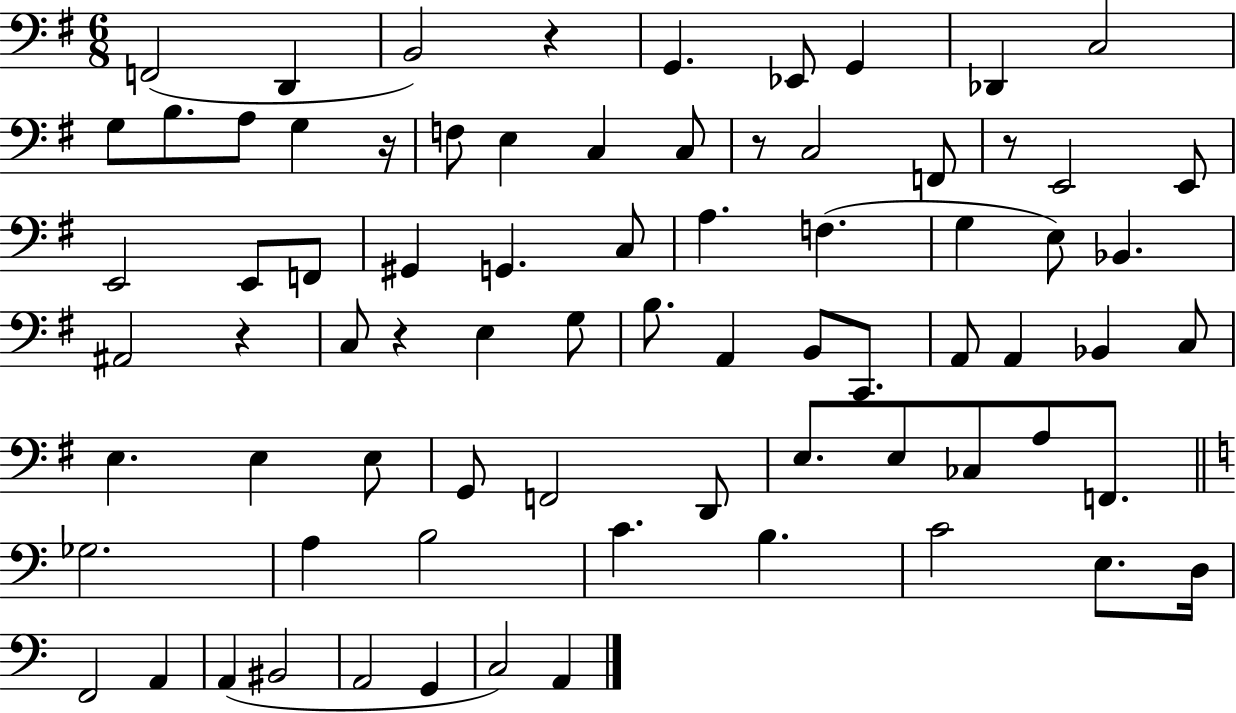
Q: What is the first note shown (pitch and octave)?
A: F2